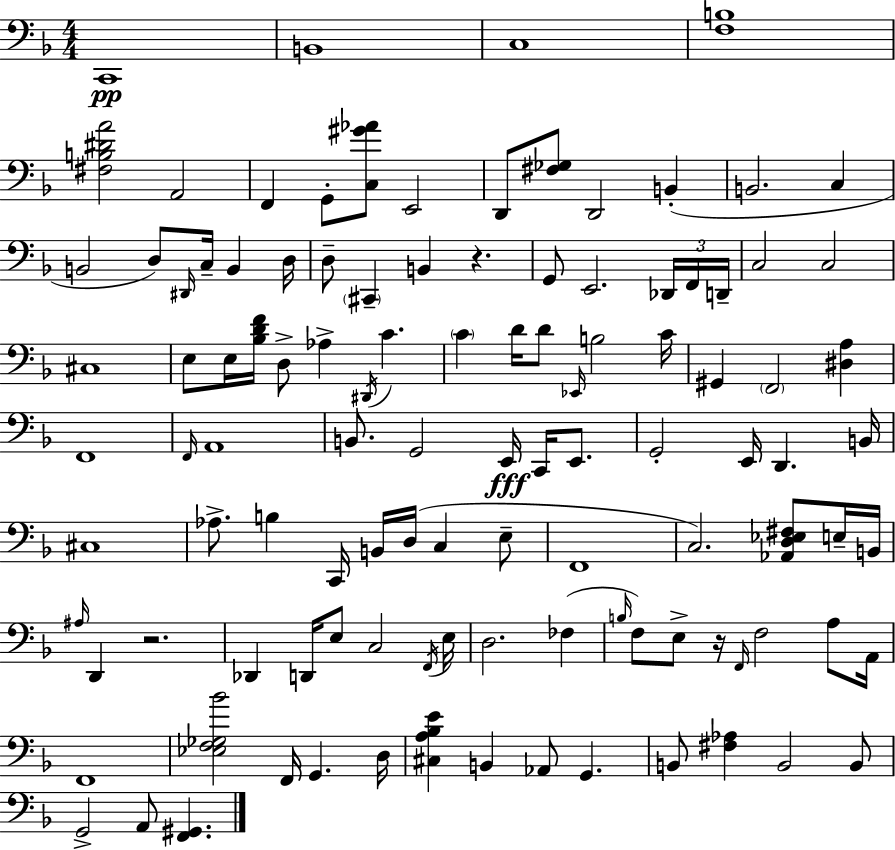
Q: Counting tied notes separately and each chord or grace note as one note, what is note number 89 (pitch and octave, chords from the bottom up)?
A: F3